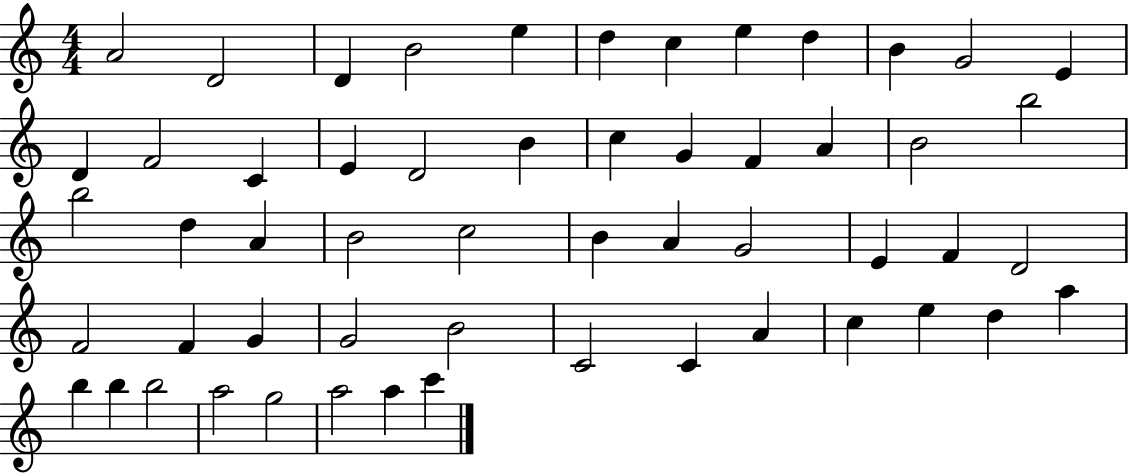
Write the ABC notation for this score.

X:1
T:
M:4/4
L:1/8
K:C
A4 D4 | D2 B4 e2 | d2 c2 e2 d2 | B2 G4 E2 |
D2 F4 C2 | E2 D4 B2 | c2 G2 F2 A2 | B4 b4 |
b4 d2 A2 | B4 c4 | B2 A2 G4 | E2 F2 D4 |
F4 F2 G2 | G4 B4 | C4 C2 A2 | c2 e2 d2 a2 |
b2 b2 b4 | a4 g4 | a4 a2 c'2 |]